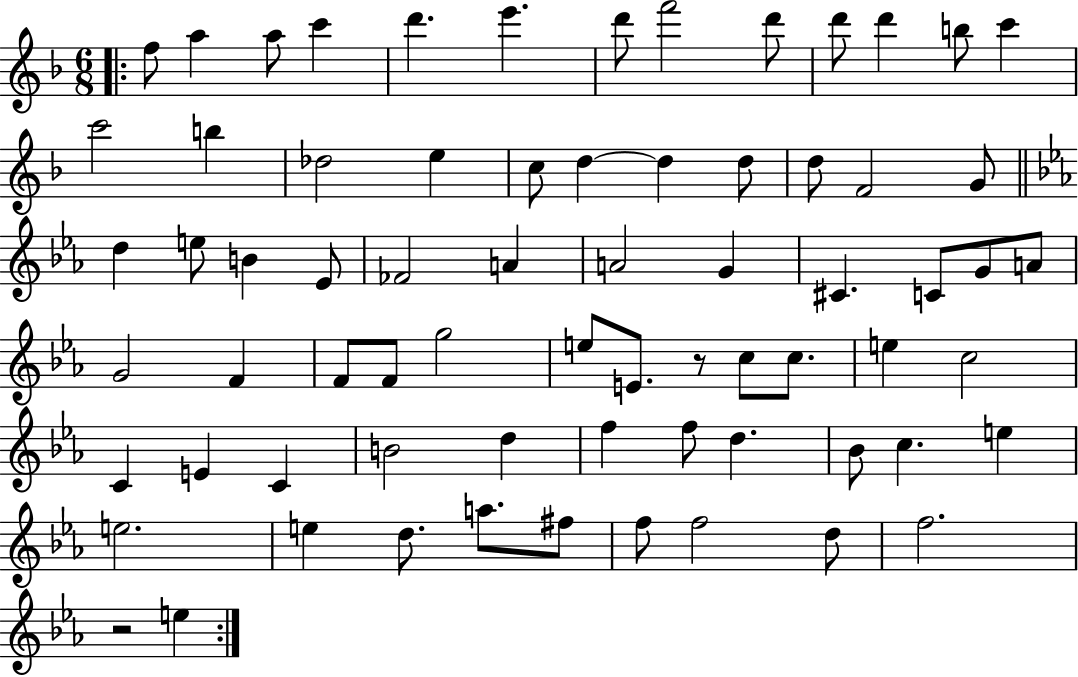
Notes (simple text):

F5/e A5/q A5/e C6/q D6/q. E6/q. D6/e F6/h D6/e D6/e D6/q B5/e C6/q C6/h B5/q Db5/h E5/q C5/e D5/q D5/q D5/e D5/e F4/h G4/e D5/q E5/e B4/q Eb4/e Fb4/h A4/q A4/h G4/q C#4/q. C4/e G4/e A4/e G4/h F4/q F4/e F4/e G5/h E5/e E4/e. R/e C5/e C5/e. E5/q C5/h C4/q E4/q C4/q B4/h D5/q F5/q F5/e D5/q. Bb4/e C5/q. E5/q E5/h. E5/q D5/e. A5/e. F#5/e F5/e F5/h D5/e F5/h. R/h E5/q